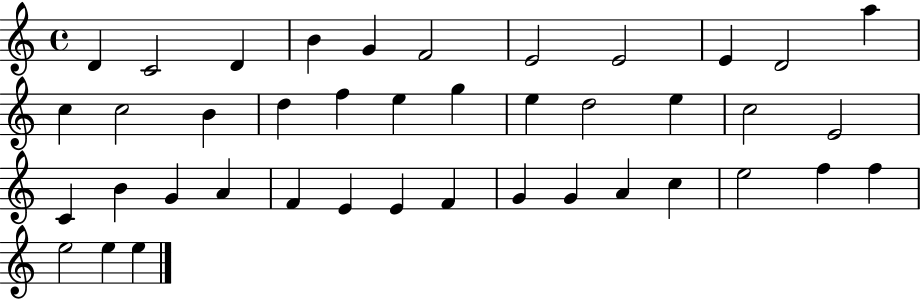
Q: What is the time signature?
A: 4/4